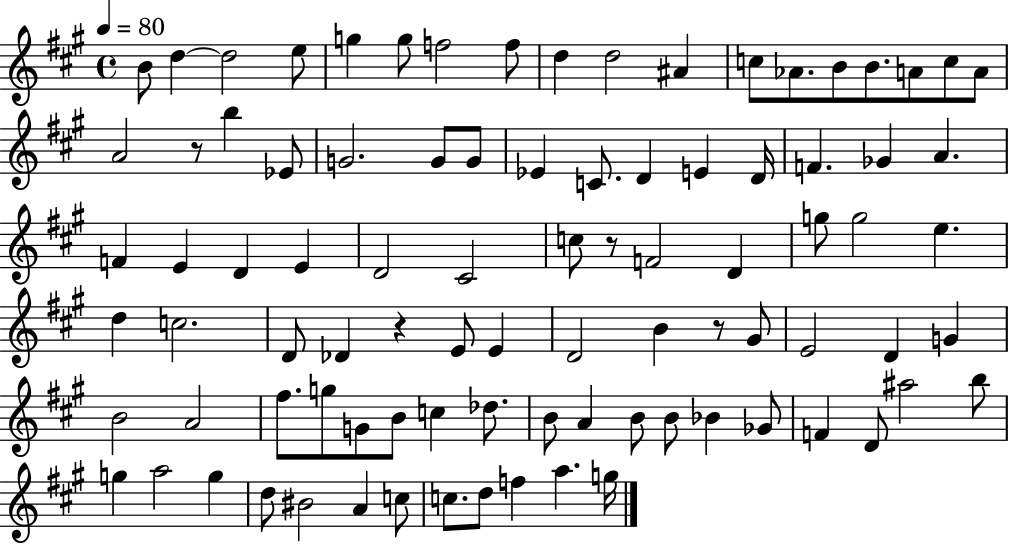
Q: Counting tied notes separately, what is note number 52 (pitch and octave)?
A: B4